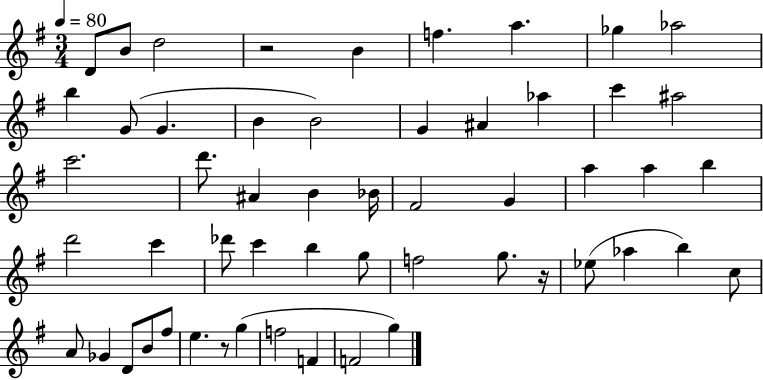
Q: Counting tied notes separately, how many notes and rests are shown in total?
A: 54